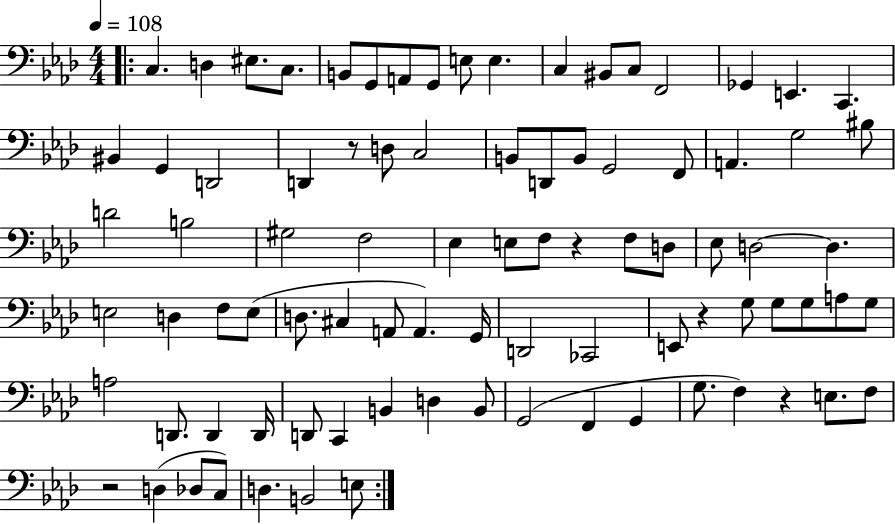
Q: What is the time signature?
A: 4/4